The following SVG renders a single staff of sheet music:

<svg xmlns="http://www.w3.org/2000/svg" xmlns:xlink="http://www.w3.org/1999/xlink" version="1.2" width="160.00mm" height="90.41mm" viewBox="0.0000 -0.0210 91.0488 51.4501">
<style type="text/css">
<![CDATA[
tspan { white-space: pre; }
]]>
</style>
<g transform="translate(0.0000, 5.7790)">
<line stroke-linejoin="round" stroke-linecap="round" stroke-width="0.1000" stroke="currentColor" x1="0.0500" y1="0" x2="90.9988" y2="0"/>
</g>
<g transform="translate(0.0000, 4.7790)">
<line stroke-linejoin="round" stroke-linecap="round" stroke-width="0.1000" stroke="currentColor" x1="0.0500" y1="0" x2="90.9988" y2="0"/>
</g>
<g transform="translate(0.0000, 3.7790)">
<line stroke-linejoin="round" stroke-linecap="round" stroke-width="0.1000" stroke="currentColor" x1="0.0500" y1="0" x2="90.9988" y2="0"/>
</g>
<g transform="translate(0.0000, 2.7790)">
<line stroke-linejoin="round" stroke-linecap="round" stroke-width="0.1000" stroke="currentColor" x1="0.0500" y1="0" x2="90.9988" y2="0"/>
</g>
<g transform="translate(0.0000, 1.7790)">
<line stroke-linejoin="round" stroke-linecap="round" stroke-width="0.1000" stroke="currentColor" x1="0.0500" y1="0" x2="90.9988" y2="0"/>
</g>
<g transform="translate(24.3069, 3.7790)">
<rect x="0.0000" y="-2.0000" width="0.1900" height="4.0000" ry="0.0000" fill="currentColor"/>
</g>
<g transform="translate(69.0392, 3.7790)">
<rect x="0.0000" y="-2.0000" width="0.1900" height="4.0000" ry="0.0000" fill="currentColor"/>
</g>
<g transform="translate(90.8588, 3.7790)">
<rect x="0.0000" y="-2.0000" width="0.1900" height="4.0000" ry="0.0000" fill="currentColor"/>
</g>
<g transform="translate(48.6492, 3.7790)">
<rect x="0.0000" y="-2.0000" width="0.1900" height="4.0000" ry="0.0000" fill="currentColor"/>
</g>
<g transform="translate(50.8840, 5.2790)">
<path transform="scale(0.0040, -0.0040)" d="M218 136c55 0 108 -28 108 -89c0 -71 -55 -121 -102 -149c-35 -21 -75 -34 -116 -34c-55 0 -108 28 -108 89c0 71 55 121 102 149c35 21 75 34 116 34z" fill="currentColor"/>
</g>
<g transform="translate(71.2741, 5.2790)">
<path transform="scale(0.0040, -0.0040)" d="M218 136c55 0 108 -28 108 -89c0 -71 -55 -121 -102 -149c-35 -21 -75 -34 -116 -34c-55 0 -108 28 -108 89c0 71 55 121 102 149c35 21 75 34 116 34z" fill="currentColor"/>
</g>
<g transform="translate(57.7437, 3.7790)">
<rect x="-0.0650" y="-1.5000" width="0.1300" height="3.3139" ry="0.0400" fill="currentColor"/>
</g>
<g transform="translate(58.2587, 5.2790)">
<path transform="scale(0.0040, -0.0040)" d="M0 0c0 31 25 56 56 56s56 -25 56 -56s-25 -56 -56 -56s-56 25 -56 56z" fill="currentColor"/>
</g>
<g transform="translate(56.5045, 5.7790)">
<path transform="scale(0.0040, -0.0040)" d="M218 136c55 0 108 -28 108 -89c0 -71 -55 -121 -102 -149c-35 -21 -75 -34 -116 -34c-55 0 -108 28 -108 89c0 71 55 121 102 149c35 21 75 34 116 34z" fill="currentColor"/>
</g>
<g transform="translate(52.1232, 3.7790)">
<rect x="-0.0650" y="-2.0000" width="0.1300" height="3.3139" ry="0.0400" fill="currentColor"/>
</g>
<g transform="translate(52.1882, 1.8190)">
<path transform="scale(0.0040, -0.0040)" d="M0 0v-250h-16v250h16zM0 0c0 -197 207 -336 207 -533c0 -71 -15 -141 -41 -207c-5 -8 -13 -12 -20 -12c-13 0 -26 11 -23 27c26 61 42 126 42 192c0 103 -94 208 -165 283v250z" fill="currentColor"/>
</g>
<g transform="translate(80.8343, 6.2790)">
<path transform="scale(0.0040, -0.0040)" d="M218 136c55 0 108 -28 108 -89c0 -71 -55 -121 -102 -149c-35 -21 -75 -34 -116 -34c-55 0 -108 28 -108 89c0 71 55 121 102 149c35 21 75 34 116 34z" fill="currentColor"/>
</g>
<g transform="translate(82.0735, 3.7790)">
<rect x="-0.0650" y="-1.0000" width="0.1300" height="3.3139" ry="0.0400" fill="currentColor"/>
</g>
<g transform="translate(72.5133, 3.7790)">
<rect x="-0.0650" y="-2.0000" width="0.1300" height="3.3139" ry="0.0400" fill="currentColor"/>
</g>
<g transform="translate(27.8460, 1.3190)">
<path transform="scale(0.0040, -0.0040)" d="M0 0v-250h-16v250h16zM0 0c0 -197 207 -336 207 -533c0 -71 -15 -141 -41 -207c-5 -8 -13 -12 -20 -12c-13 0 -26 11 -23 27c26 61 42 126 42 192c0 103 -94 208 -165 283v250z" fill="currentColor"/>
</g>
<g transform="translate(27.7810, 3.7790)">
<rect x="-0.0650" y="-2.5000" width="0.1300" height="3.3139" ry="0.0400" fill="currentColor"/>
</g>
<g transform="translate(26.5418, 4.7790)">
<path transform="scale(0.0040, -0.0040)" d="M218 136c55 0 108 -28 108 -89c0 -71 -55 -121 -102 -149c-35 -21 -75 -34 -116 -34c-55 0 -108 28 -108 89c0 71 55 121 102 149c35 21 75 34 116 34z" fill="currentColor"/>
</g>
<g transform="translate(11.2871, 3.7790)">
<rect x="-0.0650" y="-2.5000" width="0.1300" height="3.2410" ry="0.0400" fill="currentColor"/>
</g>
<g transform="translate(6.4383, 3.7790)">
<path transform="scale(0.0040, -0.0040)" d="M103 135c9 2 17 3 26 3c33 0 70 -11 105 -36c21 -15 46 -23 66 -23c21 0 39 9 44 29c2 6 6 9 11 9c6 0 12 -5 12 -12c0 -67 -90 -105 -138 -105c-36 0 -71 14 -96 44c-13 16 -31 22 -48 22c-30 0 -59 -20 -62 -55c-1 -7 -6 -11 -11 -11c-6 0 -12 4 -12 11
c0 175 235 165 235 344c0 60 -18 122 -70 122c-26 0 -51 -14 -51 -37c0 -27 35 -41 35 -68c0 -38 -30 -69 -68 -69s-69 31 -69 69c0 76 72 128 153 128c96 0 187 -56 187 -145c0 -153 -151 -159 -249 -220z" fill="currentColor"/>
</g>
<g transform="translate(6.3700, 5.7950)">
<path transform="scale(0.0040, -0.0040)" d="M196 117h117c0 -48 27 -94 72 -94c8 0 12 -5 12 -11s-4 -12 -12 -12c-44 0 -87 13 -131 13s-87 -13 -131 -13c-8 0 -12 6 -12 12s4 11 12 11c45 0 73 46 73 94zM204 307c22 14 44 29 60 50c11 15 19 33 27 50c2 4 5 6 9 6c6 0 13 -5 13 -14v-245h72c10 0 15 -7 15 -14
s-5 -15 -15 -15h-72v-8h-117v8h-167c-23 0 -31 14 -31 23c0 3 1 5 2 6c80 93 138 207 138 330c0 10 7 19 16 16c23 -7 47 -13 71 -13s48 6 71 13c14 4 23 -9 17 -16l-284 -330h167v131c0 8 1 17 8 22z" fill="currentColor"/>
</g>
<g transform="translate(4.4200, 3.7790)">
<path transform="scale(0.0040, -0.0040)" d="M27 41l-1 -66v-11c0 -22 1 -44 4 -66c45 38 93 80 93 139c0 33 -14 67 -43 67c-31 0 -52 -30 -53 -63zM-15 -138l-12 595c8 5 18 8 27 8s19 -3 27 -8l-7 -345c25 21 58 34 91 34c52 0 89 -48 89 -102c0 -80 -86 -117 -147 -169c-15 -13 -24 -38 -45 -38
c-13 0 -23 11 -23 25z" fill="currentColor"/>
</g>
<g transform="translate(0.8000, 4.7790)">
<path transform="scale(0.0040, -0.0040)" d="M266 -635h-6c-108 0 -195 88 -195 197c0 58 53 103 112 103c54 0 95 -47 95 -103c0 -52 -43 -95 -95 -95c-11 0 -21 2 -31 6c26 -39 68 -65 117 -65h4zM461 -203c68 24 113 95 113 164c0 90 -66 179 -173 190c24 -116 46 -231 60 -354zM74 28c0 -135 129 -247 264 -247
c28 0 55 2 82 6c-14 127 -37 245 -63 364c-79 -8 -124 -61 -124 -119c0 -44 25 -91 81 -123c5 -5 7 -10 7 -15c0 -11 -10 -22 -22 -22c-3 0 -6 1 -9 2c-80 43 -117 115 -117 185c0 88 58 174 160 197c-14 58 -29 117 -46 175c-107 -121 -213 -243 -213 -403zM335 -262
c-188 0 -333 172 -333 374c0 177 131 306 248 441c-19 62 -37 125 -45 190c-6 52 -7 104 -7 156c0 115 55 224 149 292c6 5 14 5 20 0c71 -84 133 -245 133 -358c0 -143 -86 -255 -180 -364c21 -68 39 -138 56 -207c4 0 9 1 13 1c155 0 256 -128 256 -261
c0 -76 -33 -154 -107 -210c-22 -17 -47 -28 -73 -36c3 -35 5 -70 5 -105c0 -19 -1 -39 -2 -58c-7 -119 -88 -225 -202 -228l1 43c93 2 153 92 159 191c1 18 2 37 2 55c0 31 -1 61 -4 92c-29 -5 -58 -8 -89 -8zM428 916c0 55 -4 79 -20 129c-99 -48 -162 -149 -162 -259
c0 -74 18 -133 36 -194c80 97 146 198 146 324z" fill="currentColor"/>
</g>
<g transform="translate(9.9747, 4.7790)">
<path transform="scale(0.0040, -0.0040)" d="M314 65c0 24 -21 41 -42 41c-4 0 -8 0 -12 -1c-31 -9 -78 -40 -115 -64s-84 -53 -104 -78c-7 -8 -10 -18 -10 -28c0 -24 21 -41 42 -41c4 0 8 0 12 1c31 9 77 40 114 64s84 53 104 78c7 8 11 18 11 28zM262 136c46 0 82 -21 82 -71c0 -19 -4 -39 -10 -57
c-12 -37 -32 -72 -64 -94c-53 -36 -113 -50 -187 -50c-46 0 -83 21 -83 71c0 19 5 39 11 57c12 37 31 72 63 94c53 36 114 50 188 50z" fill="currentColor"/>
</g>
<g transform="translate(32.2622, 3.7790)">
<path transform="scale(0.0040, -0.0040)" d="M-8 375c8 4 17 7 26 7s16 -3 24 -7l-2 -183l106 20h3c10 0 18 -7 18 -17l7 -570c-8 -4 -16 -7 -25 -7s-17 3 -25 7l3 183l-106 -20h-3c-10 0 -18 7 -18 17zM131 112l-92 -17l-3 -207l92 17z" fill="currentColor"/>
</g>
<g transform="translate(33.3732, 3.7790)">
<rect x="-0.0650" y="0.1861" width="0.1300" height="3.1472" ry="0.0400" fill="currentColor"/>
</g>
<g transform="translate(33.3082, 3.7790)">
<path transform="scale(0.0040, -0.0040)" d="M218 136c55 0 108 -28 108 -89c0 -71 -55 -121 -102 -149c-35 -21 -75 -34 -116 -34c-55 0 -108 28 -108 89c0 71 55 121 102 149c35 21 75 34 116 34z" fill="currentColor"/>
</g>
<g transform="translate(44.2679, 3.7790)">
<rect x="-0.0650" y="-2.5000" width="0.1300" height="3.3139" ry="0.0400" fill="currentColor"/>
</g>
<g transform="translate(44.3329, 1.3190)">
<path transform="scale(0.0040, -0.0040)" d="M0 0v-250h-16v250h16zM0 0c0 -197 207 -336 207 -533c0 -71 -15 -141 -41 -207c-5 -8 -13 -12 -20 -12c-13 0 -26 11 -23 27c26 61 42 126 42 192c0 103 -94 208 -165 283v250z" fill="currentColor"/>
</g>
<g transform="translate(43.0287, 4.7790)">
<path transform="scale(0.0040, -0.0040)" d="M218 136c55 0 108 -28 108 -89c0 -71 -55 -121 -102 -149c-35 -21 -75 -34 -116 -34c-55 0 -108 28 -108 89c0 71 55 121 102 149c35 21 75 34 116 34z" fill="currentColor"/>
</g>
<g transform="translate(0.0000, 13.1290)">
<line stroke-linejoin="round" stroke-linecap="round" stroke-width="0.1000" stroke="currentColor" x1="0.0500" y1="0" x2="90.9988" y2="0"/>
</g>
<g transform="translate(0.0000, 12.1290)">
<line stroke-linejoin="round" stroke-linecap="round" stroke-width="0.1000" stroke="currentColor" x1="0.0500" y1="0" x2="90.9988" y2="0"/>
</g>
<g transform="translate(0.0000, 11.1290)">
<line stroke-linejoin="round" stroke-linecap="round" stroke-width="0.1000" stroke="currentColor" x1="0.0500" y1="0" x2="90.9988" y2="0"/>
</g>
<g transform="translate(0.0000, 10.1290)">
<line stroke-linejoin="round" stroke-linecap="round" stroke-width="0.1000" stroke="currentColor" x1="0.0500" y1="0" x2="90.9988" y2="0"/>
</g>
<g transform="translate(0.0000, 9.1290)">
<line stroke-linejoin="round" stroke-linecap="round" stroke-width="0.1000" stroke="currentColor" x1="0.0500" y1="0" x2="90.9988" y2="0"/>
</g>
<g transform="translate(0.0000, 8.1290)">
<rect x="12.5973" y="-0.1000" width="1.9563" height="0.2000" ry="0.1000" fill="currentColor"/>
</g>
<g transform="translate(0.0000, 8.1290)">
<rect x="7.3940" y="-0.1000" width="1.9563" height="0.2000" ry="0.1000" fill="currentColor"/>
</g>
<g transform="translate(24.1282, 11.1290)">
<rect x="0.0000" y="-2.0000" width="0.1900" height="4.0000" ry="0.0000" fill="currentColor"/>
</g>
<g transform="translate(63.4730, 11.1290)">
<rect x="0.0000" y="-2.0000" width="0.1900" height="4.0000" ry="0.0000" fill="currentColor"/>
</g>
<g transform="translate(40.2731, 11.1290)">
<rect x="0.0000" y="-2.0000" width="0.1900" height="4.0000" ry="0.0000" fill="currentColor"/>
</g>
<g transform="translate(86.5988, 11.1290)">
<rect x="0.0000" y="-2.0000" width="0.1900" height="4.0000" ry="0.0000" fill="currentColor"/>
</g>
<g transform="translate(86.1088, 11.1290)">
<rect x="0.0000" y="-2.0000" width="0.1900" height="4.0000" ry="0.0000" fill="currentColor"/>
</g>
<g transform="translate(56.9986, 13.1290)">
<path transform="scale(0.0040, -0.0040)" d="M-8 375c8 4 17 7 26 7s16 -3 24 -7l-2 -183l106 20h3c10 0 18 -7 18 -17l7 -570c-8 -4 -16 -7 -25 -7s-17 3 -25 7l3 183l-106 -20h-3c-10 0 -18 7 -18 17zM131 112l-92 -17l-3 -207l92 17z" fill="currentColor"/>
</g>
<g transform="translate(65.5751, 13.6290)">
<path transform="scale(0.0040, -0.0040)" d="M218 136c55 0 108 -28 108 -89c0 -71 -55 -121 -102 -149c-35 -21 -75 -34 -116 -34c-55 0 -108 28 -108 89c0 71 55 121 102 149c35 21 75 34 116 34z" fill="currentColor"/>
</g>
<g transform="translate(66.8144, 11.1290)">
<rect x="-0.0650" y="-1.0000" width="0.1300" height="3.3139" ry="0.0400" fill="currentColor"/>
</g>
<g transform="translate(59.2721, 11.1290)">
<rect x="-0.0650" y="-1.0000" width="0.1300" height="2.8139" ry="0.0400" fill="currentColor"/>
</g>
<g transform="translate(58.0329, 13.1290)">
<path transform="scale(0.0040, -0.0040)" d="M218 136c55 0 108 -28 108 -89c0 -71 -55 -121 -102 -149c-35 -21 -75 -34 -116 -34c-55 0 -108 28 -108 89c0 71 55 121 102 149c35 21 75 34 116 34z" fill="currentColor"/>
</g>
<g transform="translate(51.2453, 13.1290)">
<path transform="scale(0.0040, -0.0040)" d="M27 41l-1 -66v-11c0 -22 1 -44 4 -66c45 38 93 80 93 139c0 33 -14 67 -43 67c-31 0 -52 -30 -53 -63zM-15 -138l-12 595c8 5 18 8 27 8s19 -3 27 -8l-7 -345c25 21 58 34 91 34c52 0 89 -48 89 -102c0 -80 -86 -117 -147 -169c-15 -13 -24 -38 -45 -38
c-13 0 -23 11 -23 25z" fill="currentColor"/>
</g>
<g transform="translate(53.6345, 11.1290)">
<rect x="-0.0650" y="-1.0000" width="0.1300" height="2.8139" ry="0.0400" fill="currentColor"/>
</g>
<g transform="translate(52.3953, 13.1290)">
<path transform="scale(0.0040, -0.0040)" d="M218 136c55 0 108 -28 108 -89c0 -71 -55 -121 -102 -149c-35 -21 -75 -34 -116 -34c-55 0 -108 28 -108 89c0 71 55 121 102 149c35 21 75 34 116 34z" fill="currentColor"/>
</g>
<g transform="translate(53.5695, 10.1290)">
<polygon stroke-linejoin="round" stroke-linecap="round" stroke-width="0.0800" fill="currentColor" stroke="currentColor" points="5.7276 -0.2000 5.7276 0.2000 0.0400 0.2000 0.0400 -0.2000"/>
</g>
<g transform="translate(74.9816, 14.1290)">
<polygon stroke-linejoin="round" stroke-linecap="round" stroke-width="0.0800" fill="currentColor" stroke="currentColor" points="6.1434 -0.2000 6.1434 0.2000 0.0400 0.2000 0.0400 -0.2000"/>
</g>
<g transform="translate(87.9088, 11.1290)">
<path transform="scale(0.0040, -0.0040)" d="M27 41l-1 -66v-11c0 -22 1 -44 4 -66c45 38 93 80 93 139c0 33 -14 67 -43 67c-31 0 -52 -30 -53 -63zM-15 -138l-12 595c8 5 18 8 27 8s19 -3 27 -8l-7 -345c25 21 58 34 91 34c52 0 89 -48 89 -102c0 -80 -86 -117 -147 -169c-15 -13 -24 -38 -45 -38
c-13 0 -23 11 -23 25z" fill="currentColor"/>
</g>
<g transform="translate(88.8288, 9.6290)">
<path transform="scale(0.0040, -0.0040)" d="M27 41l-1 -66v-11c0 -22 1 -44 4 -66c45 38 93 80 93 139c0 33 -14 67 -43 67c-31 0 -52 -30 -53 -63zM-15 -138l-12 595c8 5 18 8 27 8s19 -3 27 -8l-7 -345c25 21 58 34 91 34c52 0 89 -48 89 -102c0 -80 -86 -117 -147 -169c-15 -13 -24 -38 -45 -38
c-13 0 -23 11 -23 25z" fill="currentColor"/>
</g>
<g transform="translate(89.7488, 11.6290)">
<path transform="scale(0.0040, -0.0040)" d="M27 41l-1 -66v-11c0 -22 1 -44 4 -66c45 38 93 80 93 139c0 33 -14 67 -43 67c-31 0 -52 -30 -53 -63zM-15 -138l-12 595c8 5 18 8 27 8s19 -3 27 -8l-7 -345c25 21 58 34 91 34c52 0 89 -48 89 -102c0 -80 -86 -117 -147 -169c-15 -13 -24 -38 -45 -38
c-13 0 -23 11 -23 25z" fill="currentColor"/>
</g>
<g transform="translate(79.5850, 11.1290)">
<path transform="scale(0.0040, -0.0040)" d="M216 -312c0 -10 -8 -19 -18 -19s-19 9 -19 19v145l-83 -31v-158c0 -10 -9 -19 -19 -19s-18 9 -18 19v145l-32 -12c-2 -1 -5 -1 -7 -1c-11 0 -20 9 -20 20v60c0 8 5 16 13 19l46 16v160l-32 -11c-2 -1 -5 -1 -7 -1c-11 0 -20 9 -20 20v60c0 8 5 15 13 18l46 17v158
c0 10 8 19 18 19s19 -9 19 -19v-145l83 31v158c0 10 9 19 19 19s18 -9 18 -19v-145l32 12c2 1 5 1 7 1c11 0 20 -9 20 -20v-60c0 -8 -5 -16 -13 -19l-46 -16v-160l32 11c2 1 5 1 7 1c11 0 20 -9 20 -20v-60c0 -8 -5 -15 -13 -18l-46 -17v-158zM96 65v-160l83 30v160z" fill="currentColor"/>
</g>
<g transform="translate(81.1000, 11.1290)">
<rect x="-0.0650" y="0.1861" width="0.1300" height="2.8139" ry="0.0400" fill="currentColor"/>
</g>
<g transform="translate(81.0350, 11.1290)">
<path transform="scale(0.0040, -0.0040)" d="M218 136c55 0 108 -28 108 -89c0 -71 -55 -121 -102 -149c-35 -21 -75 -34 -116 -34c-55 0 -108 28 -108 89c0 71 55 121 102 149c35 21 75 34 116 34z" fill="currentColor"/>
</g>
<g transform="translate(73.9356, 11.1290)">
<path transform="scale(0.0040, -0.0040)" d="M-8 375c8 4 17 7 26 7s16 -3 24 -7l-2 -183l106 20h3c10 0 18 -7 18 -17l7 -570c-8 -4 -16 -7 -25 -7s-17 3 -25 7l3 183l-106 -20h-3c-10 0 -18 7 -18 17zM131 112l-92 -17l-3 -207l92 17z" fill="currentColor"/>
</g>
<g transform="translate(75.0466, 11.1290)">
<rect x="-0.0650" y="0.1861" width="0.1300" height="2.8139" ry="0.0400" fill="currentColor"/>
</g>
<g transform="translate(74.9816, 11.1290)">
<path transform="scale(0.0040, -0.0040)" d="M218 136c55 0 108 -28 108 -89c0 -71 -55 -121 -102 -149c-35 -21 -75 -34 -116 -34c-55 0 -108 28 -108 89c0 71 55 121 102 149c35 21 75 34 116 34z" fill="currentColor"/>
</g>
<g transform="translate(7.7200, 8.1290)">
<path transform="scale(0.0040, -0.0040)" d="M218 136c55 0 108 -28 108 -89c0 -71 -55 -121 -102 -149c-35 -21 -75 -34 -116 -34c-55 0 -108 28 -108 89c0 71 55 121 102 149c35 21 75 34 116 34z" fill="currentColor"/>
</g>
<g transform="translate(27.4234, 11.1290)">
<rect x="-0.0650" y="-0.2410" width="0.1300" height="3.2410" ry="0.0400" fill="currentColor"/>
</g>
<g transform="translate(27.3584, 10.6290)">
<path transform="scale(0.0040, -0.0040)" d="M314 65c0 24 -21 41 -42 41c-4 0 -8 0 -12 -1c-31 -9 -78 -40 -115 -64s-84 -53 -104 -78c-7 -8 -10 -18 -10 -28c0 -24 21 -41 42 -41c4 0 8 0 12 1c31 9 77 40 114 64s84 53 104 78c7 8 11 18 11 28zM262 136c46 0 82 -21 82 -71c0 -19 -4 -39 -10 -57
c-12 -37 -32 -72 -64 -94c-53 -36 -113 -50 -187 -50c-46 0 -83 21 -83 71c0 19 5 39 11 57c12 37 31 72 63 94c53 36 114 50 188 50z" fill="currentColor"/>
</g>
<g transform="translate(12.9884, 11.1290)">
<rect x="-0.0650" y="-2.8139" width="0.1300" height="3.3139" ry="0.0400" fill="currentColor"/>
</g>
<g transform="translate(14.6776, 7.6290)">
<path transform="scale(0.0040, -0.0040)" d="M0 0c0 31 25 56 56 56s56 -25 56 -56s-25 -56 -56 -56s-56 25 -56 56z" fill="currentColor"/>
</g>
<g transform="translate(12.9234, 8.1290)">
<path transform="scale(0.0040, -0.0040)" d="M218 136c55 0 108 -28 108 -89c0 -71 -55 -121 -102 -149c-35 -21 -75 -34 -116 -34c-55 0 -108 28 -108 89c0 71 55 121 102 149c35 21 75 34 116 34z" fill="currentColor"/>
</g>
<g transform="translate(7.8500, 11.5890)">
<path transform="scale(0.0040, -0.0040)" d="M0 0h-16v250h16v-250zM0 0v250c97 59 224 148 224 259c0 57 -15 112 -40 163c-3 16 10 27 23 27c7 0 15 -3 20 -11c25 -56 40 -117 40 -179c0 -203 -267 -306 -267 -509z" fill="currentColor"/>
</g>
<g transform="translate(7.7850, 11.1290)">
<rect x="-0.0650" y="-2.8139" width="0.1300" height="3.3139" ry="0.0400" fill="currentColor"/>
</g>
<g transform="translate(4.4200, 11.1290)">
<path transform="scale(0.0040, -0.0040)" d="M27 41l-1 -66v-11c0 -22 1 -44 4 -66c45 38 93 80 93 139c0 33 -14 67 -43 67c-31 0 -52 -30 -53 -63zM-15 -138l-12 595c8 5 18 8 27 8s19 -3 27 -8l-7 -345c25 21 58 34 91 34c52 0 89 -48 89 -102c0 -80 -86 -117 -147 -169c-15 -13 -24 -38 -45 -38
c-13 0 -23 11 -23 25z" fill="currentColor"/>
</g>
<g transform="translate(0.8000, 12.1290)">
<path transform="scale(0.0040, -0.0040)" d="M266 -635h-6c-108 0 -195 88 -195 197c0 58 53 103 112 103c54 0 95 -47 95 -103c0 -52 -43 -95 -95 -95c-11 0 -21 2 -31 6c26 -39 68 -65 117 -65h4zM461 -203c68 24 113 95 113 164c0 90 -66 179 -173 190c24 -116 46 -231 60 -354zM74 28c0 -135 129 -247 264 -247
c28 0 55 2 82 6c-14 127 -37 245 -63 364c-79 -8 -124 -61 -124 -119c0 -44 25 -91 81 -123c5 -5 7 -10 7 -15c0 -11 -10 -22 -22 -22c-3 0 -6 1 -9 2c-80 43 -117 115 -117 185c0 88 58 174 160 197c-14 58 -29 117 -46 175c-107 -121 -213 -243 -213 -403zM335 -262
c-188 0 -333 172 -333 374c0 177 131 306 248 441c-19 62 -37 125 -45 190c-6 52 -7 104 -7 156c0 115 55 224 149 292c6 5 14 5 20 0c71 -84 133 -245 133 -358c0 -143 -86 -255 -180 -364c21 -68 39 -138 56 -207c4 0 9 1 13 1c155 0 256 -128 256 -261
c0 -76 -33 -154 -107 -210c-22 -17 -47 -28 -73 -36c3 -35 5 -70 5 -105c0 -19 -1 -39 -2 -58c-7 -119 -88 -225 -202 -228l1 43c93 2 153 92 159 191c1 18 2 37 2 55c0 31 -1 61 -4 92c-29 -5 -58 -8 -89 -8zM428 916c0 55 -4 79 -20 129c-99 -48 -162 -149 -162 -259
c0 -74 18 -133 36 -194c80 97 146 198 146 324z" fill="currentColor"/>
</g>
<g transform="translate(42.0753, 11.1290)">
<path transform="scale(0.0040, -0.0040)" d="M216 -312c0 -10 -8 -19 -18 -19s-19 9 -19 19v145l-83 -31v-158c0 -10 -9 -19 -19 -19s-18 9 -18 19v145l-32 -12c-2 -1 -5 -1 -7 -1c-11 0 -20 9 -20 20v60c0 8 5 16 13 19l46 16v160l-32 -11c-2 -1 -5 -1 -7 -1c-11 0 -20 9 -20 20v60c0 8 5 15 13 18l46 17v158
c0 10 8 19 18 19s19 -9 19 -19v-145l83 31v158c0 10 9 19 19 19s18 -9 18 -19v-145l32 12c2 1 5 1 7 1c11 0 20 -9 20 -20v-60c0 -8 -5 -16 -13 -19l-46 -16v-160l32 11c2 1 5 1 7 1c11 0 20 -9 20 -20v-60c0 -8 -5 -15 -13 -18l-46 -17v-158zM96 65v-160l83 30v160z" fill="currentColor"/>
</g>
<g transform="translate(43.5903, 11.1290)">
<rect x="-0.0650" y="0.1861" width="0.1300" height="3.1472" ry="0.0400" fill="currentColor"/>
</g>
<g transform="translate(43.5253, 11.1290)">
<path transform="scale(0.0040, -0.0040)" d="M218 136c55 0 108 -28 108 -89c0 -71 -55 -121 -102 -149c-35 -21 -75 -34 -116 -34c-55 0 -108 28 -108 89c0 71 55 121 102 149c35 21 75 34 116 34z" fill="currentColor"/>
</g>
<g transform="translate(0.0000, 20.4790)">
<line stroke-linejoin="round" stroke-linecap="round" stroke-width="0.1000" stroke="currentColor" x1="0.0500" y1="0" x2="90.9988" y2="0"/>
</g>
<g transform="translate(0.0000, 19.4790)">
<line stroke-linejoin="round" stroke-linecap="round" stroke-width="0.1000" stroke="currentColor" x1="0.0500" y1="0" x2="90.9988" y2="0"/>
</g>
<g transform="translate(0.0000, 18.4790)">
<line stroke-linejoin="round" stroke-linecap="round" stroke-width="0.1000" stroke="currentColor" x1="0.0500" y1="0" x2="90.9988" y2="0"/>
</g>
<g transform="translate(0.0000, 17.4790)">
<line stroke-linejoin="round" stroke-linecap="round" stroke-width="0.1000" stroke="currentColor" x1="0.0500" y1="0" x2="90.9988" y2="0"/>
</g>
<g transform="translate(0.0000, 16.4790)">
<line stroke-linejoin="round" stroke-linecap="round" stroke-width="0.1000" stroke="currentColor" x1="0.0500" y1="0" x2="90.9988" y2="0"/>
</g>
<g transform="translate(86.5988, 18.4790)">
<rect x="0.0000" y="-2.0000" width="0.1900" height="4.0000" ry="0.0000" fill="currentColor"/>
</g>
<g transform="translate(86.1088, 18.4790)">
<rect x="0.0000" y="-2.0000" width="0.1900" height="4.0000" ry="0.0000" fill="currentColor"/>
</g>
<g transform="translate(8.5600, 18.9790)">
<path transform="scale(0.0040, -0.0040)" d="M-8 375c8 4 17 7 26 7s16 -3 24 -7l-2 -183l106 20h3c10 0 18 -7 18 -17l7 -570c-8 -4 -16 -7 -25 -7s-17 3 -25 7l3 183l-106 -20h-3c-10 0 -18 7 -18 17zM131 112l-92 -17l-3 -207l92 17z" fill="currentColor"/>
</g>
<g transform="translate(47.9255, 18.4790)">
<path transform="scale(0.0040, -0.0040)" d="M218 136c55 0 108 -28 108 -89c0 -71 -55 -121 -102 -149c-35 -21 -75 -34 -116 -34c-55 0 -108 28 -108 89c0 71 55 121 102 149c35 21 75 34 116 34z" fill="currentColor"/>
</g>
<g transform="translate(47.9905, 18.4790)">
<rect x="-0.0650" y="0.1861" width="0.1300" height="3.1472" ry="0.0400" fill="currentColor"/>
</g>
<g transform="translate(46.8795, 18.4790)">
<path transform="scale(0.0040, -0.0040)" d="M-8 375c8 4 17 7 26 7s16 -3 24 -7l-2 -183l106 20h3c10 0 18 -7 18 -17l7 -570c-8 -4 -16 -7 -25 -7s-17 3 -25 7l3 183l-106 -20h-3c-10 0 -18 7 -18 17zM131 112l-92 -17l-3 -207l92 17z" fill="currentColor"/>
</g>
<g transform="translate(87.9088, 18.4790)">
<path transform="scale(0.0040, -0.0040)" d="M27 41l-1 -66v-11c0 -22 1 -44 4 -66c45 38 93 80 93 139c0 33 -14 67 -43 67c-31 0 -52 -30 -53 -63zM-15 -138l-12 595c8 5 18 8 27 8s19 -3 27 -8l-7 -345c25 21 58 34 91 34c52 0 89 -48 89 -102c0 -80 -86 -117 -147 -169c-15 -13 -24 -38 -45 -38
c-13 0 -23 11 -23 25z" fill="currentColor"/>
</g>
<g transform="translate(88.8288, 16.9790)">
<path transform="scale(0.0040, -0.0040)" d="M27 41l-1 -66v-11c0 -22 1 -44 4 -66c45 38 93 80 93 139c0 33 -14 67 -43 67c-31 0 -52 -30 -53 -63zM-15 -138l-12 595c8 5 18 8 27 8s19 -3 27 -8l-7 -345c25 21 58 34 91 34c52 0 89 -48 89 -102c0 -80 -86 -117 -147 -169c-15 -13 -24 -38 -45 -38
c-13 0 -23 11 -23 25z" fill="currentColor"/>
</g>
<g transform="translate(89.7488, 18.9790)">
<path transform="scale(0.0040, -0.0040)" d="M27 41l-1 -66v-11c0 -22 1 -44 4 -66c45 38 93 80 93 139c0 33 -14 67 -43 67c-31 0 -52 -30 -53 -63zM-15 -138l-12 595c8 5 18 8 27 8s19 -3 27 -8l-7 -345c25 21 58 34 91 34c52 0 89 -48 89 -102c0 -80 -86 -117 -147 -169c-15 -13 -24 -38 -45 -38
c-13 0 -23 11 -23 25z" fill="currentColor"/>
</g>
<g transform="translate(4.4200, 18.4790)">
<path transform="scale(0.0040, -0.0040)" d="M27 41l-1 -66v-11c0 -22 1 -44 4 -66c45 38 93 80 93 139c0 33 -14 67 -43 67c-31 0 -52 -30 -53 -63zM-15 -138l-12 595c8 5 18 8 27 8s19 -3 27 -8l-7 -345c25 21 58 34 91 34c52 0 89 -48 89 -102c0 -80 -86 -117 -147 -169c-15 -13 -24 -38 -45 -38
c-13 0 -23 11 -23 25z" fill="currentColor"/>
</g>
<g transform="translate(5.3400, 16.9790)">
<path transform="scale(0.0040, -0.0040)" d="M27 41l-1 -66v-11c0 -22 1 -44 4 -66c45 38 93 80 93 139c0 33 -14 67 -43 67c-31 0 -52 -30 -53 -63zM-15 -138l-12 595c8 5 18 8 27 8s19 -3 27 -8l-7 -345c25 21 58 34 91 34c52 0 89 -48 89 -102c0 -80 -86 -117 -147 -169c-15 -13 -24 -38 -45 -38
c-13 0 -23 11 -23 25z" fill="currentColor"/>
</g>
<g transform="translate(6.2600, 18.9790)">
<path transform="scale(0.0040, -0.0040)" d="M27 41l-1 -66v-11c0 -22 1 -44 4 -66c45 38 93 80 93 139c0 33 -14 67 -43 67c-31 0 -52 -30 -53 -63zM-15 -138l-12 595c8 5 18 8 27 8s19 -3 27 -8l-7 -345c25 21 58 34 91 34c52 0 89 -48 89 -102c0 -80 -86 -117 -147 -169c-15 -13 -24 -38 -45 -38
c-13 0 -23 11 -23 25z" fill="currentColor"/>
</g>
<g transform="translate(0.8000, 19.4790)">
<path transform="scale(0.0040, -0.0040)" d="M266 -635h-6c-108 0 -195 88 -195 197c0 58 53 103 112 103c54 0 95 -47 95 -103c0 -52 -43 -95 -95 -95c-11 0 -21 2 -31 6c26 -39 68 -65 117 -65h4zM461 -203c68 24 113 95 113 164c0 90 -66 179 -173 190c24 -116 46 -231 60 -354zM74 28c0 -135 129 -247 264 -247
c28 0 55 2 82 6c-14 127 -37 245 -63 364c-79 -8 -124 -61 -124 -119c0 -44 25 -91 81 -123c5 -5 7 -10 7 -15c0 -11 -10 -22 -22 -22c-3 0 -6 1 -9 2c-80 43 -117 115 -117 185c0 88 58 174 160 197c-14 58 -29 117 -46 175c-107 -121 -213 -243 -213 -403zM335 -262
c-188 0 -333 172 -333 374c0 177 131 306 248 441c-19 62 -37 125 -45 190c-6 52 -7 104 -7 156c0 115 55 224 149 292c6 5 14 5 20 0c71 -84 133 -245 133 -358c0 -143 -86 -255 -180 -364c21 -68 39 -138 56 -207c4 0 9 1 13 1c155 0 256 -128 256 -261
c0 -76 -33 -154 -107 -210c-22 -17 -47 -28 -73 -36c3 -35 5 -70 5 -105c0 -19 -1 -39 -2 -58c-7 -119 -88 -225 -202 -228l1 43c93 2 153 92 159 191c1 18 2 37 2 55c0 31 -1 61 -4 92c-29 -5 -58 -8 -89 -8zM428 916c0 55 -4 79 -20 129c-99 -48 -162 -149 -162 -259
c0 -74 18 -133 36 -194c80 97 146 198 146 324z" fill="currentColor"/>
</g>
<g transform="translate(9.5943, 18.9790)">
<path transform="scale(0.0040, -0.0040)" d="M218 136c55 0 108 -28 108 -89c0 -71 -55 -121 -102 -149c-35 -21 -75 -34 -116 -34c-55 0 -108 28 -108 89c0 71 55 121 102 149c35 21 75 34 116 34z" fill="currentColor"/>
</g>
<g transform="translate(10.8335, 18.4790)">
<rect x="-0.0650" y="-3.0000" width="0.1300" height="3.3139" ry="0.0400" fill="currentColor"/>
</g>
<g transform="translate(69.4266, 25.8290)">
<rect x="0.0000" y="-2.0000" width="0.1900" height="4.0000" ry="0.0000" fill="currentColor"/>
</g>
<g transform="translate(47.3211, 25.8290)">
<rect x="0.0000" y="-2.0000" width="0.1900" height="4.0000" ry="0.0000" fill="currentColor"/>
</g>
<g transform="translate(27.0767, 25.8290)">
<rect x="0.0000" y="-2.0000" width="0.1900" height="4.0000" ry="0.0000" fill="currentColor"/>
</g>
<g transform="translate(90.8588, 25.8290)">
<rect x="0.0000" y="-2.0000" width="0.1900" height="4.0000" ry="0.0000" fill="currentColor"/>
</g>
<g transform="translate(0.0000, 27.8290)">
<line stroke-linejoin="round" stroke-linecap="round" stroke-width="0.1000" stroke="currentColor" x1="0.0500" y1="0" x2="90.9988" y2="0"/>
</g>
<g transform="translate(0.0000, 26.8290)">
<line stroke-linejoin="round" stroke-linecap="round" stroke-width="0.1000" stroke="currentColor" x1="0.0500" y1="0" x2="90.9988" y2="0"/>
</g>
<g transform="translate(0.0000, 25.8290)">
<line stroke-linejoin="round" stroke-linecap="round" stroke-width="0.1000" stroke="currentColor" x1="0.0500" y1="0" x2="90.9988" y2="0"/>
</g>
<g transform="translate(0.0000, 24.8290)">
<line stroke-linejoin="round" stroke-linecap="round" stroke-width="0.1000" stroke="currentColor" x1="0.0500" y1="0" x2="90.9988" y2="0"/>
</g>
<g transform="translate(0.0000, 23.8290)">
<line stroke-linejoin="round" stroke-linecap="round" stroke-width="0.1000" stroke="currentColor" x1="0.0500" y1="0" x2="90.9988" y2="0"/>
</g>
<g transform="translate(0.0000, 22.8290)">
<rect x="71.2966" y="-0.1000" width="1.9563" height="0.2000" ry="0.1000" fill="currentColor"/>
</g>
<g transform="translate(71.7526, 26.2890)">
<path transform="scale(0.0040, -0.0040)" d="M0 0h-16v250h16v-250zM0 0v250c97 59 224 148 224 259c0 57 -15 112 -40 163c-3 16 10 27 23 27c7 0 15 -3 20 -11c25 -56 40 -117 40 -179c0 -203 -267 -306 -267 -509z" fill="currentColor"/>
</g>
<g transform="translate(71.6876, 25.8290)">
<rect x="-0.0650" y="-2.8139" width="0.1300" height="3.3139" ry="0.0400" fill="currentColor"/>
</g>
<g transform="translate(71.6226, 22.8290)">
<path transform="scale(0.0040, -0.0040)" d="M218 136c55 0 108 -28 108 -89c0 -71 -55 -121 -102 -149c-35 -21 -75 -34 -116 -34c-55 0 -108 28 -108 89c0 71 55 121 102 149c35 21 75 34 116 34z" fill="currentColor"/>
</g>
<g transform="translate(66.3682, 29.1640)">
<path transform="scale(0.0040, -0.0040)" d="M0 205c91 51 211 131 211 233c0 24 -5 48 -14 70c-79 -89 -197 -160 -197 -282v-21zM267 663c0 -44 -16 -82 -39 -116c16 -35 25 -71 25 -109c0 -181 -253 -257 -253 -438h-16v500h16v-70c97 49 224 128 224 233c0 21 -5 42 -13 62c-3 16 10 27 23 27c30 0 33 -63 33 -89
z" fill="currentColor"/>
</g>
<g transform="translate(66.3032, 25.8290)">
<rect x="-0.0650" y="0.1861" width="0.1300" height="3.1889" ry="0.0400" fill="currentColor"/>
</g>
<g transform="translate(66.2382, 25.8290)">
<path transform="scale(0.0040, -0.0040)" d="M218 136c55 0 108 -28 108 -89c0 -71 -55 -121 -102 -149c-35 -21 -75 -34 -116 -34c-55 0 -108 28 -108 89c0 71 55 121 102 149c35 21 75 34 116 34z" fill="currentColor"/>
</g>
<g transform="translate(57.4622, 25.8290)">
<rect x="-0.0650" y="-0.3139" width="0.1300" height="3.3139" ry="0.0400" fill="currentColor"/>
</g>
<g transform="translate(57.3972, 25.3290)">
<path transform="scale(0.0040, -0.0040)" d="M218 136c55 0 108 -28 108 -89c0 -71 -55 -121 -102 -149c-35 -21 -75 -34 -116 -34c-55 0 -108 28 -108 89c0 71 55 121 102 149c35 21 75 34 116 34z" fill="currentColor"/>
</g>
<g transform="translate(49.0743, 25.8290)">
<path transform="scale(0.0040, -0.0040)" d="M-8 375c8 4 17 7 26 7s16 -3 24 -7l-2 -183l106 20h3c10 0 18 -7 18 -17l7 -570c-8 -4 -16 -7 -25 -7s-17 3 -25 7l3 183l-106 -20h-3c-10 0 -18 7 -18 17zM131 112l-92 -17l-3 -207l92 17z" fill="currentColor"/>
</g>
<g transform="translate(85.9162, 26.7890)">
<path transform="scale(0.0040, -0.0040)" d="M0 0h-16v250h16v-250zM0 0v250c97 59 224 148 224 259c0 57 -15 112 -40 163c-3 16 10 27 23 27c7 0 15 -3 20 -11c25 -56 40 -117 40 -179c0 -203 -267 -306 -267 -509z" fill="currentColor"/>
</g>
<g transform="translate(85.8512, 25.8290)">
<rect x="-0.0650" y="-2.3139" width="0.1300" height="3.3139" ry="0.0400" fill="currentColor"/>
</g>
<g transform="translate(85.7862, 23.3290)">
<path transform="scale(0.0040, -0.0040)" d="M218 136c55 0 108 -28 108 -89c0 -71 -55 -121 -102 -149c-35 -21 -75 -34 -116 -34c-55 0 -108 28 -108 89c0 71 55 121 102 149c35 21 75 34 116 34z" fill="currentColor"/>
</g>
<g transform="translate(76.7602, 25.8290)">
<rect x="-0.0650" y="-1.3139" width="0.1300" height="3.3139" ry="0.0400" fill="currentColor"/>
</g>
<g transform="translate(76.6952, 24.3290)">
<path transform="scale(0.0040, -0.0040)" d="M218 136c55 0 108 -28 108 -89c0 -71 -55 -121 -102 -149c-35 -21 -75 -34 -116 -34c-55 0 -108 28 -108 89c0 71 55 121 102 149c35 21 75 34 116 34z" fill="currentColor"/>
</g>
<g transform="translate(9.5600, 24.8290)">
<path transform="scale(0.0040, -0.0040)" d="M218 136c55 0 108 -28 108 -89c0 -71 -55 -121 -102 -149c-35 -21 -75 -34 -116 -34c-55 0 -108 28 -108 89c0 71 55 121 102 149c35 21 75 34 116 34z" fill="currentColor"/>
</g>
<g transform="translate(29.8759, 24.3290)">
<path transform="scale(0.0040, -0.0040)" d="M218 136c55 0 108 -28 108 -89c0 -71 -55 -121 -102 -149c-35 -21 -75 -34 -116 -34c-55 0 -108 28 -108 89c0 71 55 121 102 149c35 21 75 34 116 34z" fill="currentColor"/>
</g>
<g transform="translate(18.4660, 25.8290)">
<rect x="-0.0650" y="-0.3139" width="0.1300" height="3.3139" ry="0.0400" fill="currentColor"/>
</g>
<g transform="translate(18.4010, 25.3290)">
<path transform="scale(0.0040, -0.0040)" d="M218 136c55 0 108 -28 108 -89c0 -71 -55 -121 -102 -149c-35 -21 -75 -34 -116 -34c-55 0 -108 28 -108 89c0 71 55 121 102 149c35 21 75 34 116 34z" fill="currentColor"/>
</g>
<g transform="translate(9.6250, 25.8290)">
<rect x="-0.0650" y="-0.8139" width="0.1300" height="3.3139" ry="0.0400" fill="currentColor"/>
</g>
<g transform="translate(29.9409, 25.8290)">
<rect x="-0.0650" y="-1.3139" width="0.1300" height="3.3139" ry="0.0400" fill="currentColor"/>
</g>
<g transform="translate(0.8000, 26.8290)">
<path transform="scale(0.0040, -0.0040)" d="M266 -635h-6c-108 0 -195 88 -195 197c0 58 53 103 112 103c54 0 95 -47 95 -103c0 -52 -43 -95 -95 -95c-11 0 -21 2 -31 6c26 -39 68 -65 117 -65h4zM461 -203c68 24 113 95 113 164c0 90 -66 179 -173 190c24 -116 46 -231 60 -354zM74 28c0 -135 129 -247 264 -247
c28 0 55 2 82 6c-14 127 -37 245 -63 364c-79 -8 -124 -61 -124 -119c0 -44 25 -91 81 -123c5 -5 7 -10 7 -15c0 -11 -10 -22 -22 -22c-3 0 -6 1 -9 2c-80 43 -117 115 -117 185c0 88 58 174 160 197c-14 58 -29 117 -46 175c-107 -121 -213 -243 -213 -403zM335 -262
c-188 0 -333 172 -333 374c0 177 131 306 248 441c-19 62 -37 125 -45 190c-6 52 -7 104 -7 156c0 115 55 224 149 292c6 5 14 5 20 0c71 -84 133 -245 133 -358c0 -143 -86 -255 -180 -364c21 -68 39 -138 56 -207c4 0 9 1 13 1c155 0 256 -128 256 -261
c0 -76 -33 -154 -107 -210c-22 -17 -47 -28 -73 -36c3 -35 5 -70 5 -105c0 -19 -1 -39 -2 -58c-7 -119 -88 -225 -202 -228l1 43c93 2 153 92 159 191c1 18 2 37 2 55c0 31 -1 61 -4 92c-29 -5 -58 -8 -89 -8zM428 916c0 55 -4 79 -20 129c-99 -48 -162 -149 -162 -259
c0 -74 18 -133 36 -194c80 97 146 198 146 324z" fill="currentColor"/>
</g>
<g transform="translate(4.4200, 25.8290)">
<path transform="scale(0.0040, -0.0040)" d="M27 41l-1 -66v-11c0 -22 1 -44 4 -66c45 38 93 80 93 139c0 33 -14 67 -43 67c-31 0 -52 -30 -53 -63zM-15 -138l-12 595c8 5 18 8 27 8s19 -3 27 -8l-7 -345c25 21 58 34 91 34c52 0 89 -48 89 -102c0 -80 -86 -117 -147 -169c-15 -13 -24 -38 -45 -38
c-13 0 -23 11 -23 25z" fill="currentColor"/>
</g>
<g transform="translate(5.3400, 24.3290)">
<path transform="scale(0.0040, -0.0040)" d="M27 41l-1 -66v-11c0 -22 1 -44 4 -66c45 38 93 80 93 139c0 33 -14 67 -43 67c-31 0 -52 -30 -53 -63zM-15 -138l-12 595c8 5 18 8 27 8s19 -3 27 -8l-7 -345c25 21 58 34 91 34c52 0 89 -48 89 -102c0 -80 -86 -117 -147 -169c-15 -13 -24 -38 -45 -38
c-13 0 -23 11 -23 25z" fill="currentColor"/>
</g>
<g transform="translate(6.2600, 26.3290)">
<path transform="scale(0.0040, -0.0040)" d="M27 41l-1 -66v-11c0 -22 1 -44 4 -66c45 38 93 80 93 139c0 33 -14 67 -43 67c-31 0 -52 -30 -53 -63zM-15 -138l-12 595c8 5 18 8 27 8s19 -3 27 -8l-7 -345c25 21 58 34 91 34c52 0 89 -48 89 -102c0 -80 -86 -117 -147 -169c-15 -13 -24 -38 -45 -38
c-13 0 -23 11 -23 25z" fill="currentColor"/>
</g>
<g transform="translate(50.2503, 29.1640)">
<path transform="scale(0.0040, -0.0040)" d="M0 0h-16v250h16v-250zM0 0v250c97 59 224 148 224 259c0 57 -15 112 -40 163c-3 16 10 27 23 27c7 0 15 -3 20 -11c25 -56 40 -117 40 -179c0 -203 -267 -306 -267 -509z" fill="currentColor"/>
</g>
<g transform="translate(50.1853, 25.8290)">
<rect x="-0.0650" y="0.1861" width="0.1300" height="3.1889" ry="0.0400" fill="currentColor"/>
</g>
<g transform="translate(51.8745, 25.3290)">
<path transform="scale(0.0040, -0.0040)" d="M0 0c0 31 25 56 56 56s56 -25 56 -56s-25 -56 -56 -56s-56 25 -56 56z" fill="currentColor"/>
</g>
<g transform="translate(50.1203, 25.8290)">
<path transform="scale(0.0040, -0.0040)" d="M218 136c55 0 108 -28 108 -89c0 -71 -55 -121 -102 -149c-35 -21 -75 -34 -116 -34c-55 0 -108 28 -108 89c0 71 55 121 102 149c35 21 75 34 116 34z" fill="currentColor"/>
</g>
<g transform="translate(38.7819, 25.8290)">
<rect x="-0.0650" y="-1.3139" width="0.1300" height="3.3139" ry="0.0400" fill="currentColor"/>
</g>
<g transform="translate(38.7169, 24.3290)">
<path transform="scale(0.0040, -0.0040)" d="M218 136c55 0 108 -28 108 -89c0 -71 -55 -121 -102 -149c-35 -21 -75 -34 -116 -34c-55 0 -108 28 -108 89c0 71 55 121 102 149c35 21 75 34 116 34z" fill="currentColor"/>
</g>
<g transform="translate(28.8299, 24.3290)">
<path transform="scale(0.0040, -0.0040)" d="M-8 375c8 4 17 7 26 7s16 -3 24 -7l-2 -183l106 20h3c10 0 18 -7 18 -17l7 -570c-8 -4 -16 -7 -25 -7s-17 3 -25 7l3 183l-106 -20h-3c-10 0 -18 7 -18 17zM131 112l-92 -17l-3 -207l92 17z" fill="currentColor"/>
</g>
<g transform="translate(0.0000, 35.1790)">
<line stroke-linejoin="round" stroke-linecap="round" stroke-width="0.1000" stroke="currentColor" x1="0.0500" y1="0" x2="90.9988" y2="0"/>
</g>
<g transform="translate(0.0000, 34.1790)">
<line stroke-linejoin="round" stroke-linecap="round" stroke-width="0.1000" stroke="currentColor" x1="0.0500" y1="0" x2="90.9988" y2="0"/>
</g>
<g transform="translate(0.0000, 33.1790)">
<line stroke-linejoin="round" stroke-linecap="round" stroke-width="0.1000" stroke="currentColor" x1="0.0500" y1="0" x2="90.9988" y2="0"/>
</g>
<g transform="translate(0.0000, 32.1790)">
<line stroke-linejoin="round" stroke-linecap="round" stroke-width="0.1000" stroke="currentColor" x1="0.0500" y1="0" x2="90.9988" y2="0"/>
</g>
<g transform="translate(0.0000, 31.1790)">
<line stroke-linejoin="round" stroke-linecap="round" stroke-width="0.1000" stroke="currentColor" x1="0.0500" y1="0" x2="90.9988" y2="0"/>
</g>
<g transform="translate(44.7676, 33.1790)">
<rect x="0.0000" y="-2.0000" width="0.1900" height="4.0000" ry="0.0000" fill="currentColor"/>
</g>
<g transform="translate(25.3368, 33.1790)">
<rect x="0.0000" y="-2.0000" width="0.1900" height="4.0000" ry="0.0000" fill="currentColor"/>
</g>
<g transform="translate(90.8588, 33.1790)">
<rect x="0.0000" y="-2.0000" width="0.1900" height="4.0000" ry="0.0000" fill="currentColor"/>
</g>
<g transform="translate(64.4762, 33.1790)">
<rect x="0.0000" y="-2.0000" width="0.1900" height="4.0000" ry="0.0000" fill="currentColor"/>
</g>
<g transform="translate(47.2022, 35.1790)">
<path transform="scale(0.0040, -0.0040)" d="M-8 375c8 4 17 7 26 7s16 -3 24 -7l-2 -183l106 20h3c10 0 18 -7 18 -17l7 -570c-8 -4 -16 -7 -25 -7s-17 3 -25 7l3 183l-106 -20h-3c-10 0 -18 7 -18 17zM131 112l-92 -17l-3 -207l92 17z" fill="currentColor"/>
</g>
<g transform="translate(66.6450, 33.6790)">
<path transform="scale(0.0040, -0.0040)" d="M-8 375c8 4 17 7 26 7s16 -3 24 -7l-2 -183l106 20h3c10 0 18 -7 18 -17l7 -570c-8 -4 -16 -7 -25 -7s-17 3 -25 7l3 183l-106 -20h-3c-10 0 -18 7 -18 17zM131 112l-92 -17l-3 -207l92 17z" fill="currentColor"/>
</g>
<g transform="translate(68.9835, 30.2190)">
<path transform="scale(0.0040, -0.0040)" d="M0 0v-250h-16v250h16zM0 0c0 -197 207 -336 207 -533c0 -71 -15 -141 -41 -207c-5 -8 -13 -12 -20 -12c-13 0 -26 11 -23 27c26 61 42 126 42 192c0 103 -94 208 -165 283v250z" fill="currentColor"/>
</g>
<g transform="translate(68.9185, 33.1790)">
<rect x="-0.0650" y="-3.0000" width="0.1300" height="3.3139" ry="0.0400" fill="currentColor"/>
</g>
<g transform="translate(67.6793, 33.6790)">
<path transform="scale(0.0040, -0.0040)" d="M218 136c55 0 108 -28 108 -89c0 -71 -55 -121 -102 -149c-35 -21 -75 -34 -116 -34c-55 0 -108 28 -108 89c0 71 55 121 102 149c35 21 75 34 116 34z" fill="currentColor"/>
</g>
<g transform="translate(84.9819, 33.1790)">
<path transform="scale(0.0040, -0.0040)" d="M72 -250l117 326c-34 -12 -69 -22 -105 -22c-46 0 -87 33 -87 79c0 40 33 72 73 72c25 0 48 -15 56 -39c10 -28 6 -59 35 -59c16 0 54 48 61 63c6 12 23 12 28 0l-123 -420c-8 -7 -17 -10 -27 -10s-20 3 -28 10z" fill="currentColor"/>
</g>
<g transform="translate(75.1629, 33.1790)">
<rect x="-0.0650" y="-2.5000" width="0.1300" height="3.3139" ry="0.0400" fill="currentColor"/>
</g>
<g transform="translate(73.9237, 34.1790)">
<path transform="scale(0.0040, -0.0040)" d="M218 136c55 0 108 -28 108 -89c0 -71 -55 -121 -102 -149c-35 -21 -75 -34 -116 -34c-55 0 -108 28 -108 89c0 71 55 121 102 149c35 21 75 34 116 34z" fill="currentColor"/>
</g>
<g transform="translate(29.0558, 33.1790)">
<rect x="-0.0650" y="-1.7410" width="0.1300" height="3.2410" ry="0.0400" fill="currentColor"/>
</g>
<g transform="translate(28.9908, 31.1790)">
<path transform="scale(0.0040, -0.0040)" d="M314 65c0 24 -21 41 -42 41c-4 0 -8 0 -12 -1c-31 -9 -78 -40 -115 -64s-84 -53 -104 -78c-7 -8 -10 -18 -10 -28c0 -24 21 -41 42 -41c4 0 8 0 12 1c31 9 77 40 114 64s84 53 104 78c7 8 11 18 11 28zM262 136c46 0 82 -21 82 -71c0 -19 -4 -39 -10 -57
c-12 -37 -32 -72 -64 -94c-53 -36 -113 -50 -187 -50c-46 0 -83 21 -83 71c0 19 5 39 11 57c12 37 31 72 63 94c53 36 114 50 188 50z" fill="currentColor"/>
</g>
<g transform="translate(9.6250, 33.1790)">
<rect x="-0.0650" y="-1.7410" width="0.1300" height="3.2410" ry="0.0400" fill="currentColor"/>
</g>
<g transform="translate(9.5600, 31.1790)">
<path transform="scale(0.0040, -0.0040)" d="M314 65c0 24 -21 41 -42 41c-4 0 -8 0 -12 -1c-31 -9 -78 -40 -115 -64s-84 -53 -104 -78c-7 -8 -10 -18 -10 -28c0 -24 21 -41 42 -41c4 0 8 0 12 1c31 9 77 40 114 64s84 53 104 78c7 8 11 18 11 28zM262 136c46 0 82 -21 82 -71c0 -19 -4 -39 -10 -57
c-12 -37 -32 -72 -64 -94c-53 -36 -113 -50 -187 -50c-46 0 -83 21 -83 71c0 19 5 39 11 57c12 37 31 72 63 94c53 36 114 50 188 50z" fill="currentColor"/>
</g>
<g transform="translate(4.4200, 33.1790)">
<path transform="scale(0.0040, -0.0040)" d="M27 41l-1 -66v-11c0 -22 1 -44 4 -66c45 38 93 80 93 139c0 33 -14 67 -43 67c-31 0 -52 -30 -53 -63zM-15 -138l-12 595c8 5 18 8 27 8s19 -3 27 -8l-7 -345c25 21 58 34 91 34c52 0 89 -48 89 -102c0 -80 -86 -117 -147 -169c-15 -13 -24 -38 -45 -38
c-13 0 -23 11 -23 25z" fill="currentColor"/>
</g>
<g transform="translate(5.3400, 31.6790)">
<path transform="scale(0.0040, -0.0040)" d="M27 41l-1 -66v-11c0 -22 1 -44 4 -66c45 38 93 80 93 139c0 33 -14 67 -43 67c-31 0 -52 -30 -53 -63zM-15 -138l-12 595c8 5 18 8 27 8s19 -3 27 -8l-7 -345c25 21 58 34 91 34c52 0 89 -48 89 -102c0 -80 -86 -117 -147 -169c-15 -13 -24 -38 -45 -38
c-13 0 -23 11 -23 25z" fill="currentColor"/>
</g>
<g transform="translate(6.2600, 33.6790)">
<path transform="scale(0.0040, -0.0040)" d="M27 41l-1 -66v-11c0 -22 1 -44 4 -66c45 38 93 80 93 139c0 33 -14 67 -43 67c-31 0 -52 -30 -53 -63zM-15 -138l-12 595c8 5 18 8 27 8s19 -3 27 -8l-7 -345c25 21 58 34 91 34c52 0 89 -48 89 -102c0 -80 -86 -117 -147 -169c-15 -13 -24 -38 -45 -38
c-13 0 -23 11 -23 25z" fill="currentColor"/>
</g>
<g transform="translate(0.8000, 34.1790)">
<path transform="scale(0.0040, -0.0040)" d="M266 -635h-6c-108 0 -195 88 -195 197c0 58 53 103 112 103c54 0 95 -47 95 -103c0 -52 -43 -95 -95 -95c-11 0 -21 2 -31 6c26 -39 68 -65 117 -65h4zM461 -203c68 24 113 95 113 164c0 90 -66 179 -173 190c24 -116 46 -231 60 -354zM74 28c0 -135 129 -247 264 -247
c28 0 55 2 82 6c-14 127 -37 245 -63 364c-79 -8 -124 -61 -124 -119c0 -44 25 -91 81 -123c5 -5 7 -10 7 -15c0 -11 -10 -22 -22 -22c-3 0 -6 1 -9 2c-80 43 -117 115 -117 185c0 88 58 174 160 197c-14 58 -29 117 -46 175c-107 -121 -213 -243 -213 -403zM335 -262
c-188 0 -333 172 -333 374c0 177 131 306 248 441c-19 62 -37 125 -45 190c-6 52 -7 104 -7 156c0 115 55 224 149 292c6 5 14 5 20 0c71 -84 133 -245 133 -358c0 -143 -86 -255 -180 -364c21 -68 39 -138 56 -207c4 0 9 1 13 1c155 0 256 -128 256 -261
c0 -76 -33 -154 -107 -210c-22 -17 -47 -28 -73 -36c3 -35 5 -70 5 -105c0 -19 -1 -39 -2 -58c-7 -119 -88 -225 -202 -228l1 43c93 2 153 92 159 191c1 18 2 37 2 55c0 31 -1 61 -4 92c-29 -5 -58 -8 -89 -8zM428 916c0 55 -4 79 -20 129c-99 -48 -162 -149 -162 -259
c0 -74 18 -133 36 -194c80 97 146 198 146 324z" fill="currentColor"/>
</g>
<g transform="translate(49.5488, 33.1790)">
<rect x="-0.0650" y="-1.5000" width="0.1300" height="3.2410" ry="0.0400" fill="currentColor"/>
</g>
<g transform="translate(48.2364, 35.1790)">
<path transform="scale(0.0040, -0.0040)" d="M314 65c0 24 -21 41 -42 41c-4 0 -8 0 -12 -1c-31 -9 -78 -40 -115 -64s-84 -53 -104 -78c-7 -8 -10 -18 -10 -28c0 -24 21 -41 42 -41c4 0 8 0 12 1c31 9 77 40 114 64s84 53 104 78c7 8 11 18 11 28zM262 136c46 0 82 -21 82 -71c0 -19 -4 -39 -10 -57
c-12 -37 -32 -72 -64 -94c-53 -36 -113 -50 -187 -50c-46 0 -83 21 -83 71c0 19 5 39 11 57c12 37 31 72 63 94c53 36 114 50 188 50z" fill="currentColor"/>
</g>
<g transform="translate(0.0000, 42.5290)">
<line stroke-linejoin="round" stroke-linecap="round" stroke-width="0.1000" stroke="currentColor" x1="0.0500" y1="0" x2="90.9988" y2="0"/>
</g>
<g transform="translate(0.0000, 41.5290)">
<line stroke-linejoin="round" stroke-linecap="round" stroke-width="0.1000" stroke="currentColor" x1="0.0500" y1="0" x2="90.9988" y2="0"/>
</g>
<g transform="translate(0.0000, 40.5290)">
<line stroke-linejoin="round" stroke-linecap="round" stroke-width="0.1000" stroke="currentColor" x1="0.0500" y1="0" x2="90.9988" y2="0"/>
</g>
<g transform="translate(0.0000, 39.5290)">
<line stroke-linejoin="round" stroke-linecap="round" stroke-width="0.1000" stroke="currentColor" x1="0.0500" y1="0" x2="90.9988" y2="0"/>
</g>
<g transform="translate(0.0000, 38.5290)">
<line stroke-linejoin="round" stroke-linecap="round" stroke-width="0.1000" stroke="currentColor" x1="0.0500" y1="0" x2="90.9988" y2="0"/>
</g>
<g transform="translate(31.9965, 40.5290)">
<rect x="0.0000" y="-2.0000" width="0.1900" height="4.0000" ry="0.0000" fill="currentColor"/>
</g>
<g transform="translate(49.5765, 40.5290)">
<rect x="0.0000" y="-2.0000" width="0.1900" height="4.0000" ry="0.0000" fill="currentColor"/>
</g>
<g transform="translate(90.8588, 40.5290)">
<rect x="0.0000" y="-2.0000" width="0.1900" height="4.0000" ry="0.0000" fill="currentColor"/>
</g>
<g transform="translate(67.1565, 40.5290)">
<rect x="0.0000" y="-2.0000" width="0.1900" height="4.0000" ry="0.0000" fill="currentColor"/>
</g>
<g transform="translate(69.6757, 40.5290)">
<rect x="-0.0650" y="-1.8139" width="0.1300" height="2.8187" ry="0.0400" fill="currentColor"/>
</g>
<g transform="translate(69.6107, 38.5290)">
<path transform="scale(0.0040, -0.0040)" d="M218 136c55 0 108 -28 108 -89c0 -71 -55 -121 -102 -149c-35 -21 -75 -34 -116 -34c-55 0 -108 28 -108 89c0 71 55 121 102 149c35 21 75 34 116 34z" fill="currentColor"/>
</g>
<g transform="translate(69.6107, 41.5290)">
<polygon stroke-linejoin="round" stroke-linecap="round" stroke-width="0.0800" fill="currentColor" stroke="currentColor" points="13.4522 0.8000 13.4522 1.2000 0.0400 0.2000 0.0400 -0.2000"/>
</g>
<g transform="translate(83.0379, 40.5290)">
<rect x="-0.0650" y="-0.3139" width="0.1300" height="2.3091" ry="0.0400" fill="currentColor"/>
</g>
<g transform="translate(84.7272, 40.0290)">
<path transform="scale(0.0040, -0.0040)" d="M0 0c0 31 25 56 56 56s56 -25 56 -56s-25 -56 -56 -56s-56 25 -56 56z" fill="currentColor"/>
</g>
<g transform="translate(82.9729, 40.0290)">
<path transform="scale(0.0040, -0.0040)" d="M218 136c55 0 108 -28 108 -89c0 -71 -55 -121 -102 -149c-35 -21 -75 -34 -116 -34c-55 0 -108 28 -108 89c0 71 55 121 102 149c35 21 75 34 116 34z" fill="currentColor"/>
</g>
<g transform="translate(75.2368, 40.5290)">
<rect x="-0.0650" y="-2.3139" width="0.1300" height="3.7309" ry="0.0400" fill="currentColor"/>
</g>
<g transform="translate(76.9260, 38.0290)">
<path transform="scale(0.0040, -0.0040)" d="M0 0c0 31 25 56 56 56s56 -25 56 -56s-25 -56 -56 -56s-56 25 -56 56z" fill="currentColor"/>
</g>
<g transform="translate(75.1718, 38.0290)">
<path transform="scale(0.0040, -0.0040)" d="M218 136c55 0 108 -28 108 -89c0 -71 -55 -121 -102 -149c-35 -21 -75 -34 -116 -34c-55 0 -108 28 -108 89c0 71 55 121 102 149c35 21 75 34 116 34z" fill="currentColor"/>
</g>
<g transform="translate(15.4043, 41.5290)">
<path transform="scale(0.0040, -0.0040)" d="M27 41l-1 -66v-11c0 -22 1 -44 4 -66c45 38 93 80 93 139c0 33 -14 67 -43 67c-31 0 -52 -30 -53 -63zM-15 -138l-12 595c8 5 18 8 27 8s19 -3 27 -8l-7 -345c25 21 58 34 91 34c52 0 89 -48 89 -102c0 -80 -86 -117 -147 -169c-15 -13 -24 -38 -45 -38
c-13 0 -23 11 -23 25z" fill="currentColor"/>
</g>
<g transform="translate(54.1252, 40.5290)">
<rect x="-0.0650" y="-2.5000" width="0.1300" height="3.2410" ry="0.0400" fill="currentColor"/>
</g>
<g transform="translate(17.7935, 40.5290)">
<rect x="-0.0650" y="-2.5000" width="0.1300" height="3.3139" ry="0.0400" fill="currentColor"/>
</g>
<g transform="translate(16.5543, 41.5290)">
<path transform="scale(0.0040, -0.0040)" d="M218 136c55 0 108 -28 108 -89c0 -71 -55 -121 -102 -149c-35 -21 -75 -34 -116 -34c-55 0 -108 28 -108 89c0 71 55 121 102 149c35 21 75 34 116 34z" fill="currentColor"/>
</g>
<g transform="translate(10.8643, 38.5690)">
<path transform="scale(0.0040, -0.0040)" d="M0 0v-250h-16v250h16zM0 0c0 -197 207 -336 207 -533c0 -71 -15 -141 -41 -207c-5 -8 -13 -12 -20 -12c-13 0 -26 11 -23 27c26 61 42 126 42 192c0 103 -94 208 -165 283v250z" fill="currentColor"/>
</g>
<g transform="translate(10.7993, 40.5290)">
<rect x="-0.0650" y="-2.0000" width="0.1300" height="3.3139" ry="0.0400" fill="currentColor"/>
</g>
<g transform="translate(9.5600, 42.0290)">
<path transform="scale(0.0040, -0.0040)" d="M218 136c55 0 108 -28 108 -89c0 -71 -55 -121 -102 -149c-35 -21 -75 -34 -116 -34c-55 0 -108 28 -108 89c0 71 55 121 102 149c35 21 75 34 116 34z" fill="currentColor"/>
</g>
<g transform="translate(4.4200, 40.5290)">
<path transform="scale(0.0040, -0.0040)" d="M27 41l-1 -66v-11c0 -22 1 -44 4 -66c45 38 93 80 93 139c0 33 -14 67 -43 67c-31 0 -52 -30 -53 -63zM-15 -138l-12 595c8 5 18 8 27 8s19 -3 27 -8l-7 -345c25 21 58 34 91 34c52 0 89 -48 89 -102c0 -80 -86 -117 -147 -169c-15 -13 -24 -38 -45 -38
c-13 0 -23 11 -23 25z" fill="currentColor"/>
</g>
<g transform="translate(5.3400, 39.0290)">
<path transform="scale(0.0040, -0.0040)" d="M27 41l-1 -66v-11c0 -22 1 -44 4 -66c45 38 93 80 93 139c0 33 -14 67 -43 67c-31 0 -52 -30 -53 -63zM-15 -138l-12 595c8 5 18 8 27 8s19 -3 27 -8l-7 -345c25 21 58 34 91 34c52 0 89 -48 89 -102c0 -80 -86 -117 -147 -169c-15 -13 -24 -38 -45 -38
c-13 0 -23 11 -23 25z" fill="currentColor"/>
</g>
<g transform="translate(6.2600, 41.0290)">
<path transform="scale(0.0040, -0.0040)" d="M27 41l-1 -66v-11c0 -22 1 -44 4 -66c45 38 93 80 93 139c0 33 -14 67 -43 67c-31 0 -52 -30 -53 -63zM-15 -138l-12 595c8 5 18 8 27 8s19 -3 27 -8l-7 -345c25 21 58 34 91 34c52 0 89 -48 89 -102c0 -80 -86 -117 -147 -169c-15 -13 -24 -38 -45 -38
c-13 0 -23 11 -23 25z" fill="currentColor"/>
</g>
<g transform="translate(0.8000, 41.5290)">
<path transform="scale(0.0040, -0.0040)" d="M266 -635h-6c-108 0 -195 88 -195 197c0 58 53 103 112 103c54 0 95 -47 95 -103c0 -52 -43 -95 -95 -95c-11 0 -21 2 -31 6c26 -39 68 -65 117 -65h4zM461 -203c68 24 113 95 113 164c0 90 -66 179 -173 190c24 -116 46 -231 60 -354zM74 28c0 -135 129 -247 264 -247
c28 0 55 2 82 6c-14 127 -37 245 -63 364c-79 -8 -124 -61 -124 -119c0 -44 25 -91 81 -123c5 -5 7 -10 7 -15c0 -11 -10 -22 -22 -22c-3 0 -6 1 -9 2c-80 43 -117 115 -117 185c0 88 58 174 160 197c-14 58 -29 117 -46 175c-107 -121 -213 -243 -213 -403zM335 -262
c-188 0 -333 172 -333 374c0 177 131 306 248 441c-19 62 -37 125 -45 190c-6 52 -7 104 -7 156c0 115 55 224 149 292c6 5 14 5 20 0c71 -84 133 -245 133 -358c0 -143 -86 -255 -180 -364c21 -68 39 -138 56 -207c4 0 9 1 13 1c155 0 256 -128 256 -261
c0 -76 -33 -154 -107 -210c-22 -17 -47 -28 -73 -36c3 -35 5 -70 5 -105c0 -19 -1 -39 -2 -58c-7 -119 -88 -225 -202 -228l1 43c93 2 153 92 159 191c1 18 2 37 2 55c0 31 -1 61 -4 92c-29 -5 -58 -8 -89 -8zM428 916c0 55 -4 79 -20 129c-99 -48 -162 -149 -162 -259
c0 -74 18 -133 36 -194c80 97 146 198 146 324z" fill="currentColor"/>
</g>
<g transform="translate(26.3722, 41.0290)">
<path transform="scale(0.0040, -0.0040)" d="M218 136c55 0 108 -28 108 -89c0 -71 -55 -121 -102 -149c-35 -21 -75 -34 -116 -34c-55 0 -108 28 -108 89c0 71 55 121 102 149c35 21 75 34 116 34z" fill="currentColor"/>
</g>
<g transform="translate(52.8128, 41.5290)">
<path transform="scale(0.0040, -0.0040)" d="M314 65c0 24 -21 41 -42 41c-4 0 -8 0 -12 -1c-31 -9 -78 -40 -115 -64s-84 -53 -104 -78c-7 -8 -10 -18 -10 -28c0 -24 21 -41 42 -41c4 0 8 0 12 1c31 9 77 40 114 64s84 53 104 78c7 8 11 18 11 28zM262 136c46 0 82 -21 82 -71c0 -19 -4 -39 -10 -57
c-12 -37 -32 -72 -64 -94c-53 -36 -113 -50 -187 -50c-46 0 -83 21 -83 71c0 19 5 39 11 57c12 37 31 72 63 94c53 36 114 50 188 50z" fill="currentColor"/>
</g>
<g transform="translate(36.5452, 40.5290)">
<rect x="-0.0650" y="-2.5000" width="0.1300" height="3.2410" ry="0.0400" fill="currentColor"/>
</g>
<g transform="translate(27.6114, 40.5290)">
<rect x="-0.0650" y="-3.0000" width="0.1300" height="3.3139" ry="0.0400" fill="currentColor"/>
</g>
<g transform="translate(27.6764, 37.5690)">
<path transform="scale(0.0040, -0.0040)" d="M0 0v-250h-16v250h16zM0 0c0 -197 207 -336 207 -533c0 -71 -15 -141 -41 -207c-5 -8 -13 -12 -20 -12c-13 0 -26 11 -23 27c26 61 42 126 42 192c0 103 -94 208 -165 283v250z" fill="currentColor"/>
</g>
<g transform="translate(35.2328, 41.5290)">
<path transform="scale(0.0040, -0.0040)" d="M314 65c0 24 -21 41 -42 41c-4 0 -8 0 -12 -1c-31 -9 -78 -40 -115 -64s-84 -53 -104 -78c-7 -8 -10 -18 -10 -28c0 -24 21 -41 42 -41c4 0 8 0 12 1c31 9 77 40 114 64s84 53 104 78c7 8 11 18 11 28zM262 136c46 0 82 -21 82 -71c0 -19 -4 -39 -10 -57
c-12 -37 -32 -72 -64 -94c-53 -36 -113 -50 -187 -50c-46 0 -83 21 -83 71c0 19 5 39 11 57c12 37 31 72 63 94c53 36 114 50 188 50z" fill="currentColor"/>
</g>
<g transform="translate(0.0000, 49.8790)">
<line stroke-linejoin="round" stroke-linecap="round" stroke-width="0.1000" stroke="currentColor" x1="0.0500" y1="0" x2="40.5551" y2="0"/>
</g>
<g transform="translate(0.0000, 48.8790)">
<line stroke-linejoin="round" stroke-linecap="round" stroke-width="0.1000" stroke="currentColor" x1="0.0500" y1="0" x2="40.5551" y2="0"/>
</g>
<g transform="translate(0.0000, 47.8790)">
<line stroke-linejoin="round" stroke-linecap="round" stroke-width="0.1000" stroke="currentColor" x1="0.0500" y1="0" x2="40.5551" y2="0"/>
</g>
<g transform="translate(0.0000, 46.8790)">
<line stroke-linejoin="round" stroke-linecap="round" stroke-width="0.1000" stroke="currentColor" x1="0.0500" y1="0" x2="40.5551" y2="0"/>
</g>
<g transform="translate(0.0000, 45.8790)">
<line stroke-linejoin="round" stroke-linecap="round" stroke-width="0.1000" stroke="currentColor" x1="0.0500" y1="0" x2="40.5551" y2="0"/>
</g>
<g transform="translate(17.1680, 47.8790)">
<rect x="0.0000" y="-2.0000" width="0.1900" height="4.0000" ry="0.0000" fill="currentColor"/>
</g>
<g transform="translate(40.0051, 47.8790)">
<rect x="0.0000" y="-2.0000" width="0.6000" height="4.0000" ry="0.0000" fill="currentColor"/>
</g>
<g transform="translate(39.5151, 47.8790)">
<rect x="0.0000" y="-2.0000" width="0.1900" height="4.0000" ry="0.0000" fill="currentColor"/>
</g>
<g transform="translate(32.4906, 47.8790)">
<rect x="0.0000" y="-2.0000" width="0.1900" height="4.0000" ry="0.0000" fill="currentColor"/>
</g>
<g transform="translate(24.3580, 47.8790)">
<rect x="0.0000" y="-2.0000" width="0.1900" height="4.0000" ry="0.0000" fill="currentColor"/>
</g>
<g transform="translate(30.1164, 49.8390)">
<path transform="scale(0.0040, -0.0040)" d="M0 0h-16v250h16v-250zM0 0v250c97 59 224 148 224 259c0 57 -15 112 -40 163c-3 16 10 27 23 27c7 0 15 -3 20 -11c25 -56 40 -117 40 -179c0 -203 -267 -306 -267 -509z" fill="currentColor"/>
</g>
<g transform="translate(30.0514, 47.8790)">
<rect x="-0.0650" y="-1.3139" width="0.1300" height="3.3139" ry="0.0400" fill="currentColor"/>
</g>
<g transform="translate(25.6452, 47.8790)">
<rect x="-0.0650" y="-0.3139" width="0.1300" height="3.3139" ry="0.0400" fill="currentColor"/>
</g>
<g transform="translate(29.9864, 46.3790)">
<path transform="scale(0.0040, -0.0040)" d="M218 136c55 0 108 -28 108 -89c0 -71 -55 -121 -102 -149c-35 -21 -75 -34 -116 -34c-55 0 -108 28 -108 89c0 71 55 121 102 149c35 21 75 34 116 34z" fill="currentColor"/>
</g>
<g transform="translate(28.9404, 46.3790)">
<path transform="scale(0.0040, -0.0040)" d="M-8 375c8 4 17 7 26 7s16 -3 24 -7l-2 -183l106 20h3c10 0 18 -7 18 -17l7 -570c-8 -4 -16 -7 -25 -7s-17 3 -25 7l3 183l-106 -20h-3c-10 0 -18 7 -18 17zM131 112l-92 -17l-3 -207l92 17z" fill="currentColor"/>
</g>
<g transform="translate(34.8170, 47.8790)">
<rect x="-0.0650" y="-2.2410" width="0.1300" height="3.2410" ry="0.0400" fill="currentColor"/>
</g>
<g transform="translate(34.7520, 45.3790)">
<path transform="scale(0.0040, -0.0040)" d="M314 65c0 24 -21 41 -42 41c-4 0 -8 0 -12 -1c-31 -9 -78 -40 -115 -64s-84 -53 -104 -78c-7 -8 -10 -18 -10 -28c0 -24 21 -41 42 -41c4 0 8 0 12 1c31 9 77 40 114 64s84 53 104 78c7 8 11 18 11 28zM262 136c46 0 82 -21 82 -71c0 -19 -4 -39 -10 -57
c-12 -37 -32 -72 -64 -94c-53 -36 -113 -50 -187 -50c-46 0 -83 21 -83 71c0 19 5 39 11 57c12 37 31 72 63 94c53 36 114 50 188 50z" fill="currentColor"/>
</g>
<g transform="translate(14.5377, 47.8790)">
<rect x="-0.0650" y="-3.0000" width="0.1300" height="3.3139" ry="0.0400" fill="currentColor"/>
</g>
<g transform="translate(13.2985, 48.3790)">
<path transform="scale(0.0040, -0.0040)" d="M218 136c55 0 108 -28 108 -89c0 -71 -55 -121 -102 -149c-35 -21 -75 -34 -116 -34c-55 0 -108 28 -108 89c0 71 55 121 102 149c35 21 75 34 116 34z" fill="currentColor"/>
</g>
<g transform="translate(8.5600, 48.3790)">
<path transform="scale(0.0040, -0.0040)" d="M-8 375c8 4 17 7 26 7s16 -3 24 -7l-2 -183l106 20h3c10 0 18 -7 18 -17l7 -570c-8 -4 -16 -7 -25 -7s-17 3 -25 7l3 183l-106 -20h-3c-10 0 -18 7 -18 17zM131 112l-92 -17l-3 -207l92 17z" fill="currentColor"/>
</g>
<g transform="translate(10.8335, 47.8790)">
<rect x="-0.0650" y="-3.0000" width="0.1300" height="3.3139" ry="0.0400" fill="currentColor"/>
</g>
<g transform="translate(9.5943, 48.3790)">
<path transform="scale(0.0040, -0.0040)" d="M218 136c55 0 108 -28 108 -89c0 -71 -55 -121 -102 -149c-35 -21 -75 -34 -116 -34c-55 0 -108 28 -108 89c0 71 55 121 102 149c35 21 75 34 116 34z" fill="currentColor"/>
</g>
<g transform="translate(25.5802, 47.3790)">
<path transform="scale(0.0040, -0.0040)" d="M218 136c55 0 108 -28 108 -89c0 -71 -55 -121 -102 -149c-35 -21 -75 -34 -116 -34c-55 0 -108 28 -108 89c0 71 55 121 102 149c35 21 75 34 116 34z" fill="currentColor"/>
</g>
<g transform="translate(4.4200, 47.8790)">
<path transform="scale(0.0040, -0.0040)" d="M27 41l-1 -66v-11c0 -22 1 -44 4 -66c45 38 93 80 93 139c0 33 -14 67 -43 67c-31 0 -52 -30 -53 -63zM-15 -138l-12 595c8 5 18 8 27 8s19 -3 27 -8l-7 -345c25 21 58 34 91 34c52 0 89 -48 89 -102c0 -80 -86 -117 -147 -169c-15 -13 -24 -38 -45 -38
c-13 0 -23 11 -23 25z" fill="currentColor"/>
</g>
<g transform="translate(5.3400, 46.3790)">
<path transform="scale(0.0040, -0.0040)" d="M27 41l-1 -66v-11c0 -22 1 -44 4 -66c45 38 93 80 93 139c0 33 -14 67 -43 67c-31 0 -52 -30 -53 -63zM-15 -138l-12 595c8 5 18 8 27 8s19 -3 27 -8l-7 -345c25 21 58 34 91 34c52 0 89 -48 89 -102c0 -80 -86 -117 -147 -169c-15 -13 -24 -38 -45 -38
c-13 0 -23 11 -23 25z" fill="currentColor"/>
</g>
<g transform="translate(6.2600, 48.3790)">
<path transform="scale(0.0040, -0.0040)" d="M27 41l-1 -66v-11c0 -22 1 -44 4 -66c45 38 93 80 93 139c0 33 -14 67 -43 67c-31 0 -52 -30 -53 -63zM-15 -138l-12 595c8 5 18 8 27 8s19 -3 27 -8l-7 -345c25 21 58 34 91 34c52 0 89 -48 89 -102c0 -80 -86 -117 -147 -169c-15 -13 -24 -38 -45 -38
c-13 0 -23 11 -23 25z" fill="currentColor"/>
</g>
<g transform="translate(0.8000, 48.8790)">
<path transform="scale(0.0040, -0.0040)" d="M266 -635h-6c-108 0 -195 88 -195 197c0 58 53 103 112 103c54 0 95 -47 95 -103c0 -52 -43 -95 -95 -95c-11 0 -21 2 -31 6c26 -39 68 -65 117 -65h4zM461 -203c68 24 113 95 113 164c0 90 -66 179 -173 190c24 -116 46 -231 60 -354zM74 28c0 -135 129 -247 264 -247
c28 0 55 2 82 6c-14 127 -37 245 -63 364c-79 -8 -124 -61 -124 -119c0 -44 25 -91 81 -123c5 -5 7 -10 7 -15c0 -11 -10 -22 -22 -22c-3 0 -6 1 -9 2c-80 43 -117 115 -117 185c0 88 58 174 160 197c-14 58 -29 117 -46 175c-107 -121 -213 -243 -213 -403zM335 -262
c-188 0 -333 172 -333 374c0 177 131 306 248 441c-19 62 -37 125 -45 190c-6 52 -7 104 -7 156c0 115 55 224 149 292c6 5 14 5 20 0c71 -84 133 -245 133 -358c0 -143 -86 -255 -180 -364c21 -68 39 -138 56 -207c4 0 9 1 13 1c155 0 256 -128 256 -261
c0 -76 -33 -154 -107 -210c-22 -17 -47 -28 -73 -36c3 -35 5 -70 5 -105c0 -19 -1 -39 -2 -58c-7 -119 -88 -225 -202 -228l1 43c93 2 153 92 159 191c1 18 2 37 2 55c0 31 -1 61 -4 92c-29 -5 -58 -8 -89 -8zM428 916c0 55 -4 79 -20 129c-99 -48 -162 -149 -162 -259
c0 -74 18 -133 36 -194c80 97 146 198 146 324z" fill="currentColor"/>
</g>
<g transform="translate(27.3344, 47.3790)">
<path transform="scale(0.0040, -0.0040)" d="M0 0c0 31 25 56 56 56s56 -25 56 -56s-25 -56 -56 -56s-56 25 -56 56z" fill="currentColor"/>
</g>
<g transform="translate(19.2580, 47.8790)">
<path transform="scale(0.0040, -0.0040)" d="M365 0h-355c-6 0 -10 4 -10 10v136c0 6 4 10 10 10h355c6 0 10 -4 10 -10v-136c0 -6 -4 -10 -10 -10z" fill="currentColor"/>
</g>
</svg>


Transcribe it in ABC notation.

X:1
T:
M:2/4
L:1/8
K:F
G4 | G =B2 G | F E3 | F2 D2 |
a a3 | c4 | ^B2 _E =E | D2 =B ^B ||
K:Cm
=A2 =B2 ||
K:Eb
d2 c2 | =e2 =e2 | =B3/2 c2 =B/2 | a e2 g |
f4 | f4 | =E4 | =A G2 z |
F _G2 A | G4 | G4 | f g3/2 c3/2 |
=A2 =A2 | z4 | c3 =e | g4 |]